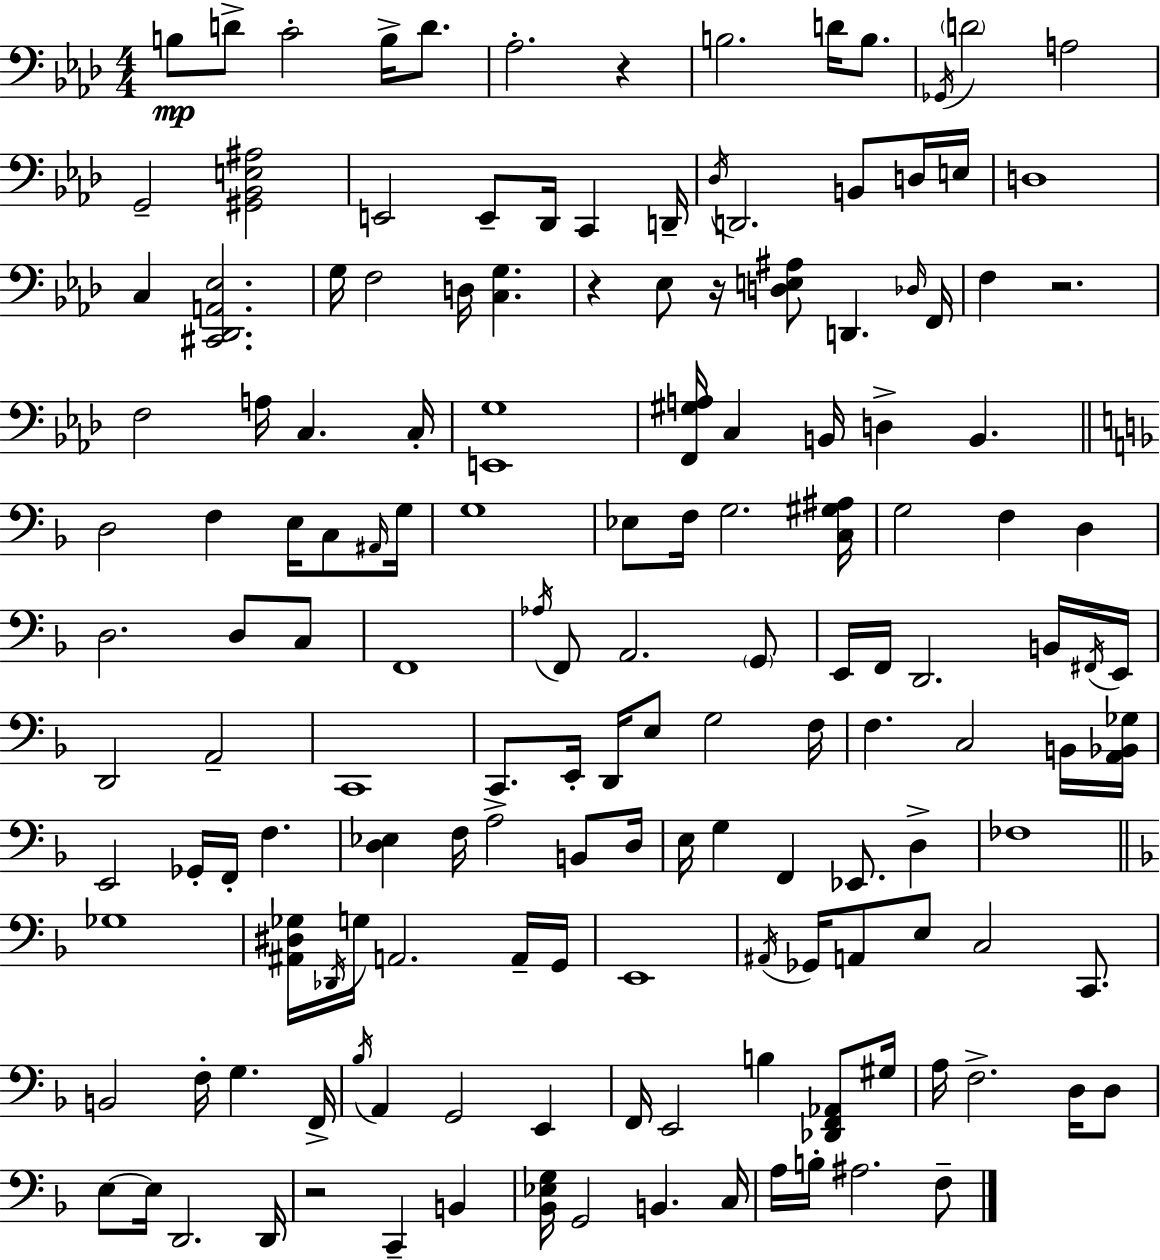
{
  \clef bass
  \numericTimeSignature
  \time 4/4
  \key f \minor
  b8\mp d'8-> c'2-. b16-> d'8. | aes2.-. r4 | b2. d'16 b8. | \acciaccatura { ges,16 } \parenthesize d'2 a2 | \break g,2-- <gis, bes, e ais>2 | e,2 e,8-- des,16 c,4 d,16-- | \acciaccatura { des16 } d,2. b,8 d16 e16 | d1 | \break c4 <cis, des, a, ees>2. | g16 f2 d16 <c g>4. | r4 ees8 r16 <d e ais>8 d,4. \grace { des16 } f,16 | f4 r2. | \break f2 a16 c4. c16-. | <e, g>1 | <f, gis a>16 c4 b,16 d4-> b,4. | \bar "||" \break \key f \major d2 f4 e16 c8 \grace { ais,16 } g16 | g1 | ees8 f16 g2. <c gis ais>16 | g2 f4 d4 | \break d2. d8 c8 | f,1 | \acciaccatura { aes16 } f,8 a,2. \parenthesize g,8 | e,16 f,16 d,2. b,16 \acciaccatura { fis,16 } e,16 | \break d,2 a,2-- | c,1 | c,8. e,16-. d,16 e8 g2 f16 | f4. c2 b,16 <a, bes, ges>16 | \break e,2 ges,16-. f,16-. f4. | <d ees>4 f16 a2-> b,8 d16 | e16 g4 f,4 ees,8. d4-> | fes1 | \break \bar "||" \break \key f \major ges1 | <ais, dis ges>16 \acciaccatura { des,16 } g16 a,2. a,16-- g,16 | e,1 | \acciaccatura { ais,16 } ges,16 a,8 e8 c2 c,8. | \break b,2 f16-. g4. f,16-> | \acciaccatura { bes16 } a,4 g,2 e,4 | f,16 e,2 b4 <des, f, aes,>8 gis16 | a16 f2.-> d16 d8 | \break e8~ e16 d,2. d,16 | r2 c,4-- b,4 | <bes, ees g>16 g,2 b,4. c16 | a16 b16-. ais2. f8-- | \break \bar "|."
}